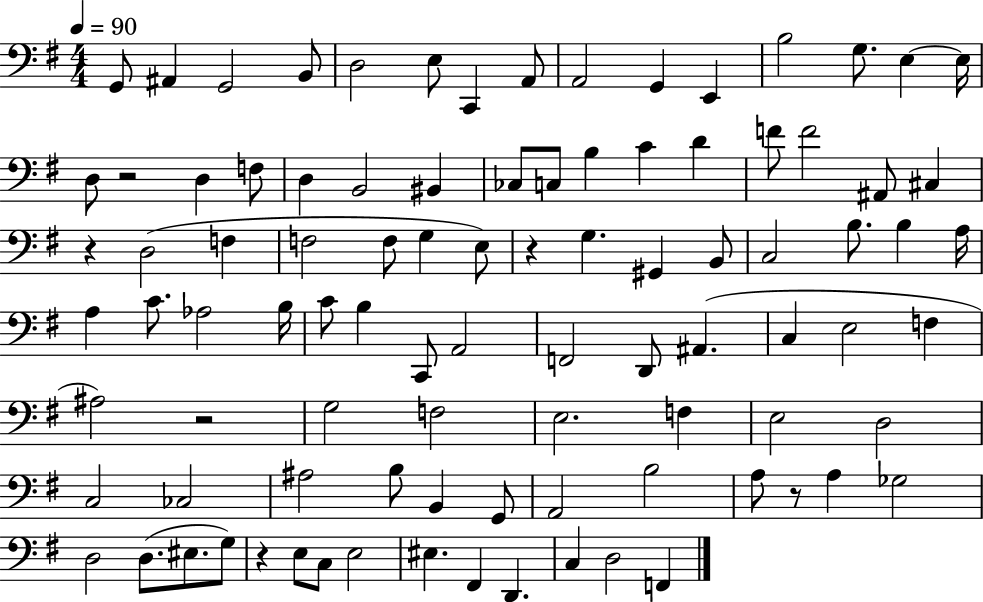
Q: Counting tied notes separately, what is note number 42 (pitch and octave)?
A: B3